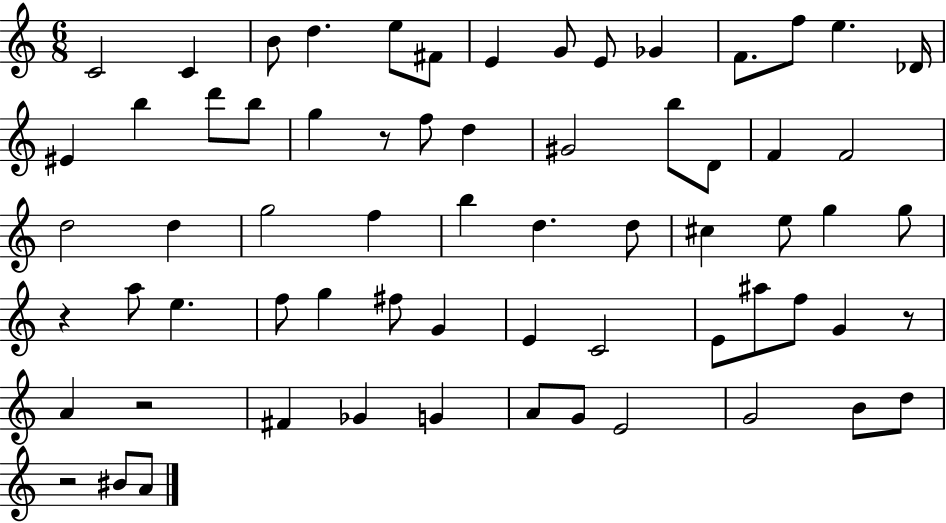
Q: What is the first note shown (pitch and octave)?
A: C4